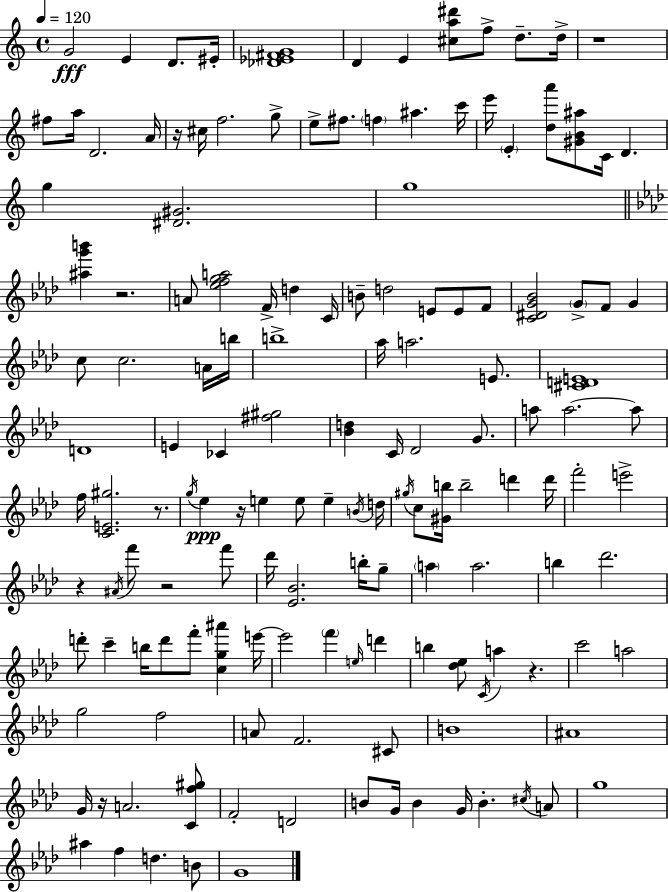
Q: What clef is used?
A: treble